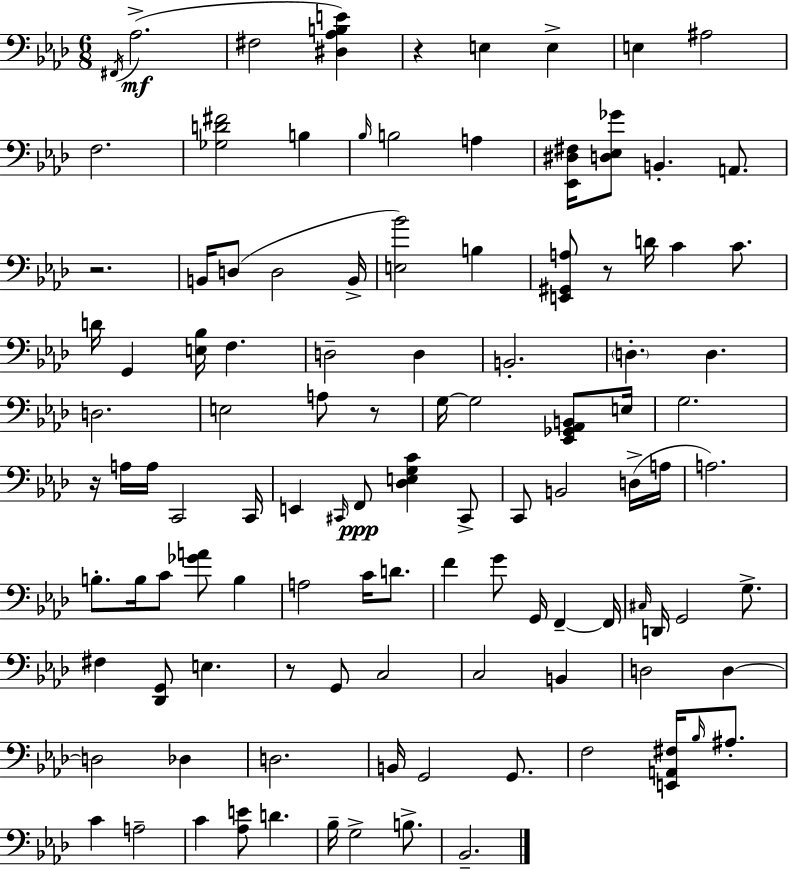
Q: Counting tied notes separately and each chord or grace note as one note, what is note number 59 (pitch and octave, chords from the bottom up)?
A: A3